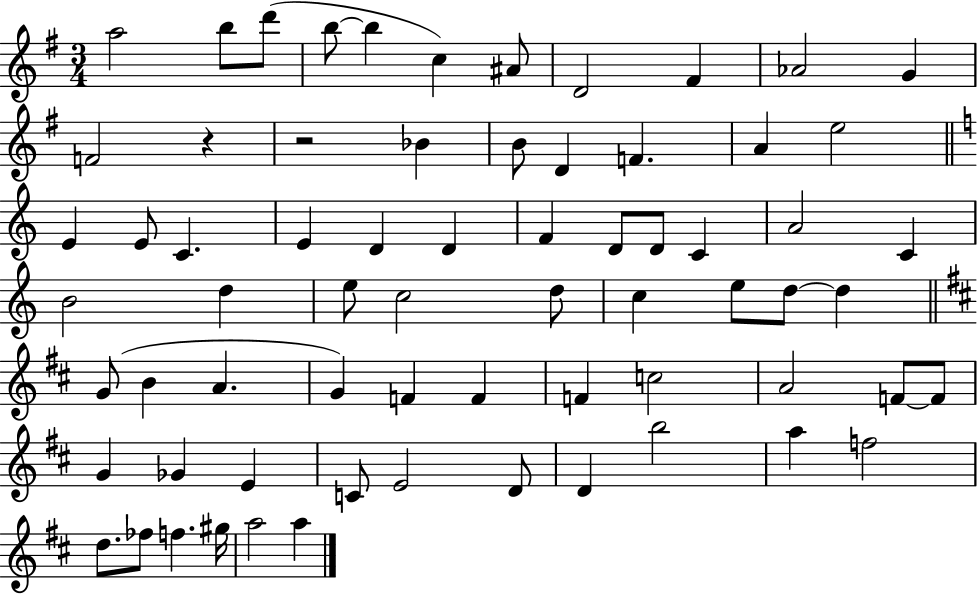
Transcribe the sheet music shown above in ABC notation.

X:1
T:
M:3/4
L:1/8
K:G
a4 b (d' | b- b2 c2) ^A | D4 F2 | _A4 G2 |
=F4 z2 | z4 _B2 | B D2 =F3 | A2 e4 ||
K:C
E2 E C3 | E2 D2 D2 | F2 D D C2 | A4 C2 |
B4 d2 | e c4 d | c2 e d- d2 ||
K:Bm
(G B2 A3 | G2) =F2 =F2 | =F2 =c4 | A4 =F- =F |
G2 _G2 E2 | =C E4 D | D2 b4 | a2 =f4 |
d3/2 _f =f3 ^g/2 | a4 a2 |]